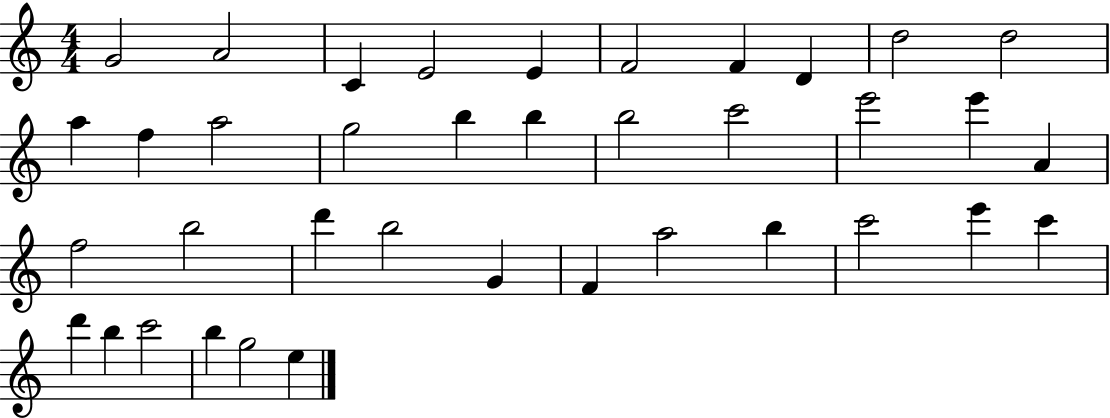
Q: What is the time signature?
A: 4/4